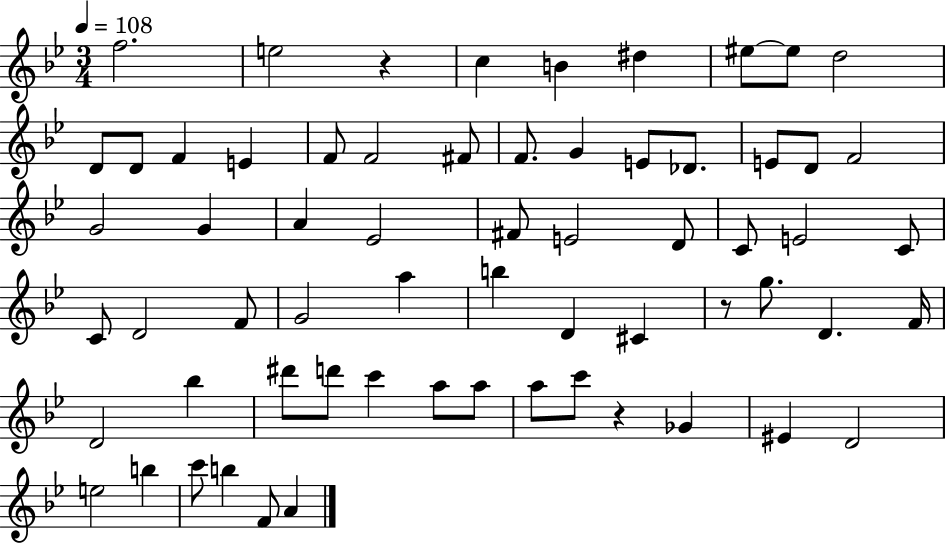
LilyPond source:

{
  \clef treble
  \numericTimeSignature
  \time 3/4
  \key bes \major
  \tempo 4 = 108
  f''2. | e''2 r4 | c''4 b'4 dis''4 | eis''8~ eis''8 d''2 | \break d'8 d'8 f'4 e'4 | f'8 f'2 fis'8 | f'8. g'4 e'8 des'8. | e'8 d'8 f'2 | \break g'2 g'4 | a'4 ees'2 | fis'8 e'2 d'8 | c'8 e'2 c'8 | \break c'8 d'2 f'8 | g'2 a''4 | b''4 d'4 cis'4 | r8 g''8. d'4. f'16 | \break d'2 bes''4 | dis'''8 d'''8 c'''4 a''8 a''8 | a''8 c'''8 r4 ges'4 | eis'4 d'2 | \break e''2 b''4 | c'''8 b''4 f'8 a'4 | \bar "|."
}